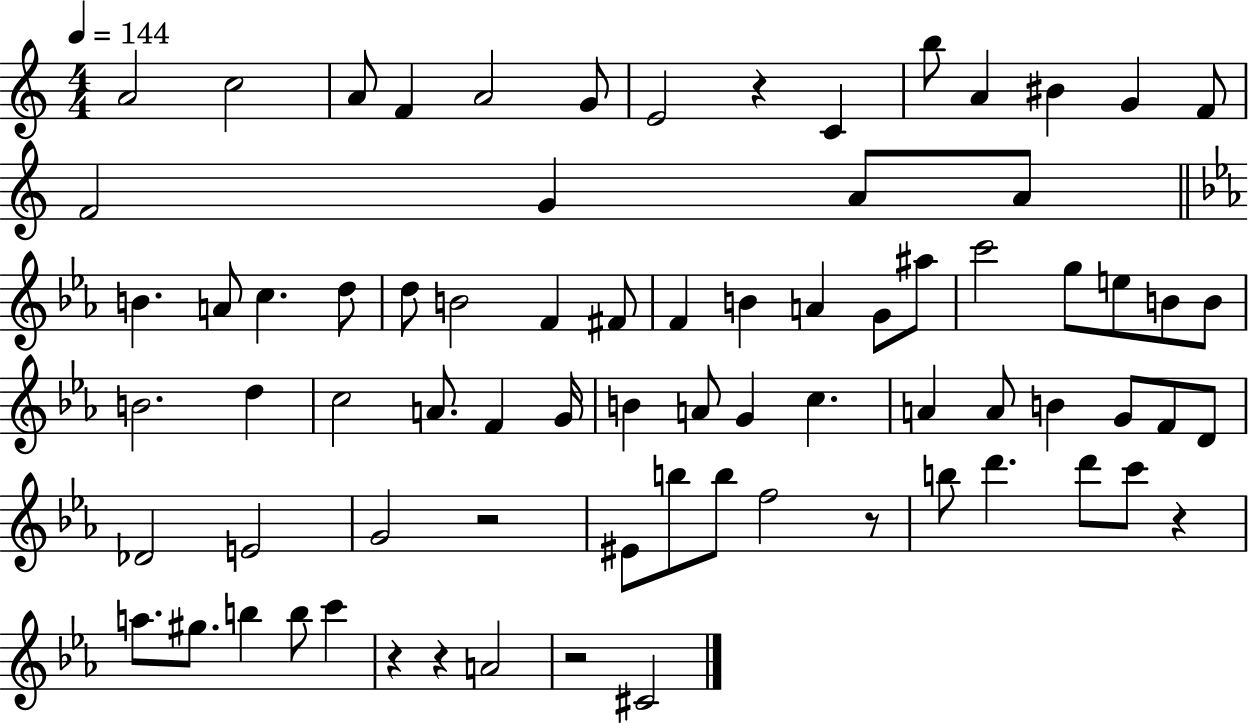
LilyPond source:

{
  \clef treble
  \numericTimeSignature
  \time 4/4
  \key c \major
  \tempo 4 = 144
  a'2 c''2 | a'8 f'4 a'2 g'8 | e'2 r4 c'4 | b''8 a'4 bis'4 g'4 f'8 | \break f'2 g'4 a'8 a'8 | \bar "||" \break \key ees \major b'4. a'8 c''4. d''8 | d''8 b'2 f'4 fis'8 | f'4 b'4 a'4 g'8 ais''8 | c'''2 g''8 e''8 b'8 b'8 | \break b'2. d''4 | c''2 a'8. f'4 g'16 | b'4 a'8 g'4 c''4. | a'4 a'8 b'4 g'8 f'8 d'8 | \break des'2 e'2 | g'2 r2 | eis'8 b''8 b''8 f''2 r8 | b''8 d'''4. d'''8 c'''8 r4 | \break a''8. gis''8. b''4 b''8 c'''4 | r4 r4 a'2 | r2 cis'2 | \bar "|."
}